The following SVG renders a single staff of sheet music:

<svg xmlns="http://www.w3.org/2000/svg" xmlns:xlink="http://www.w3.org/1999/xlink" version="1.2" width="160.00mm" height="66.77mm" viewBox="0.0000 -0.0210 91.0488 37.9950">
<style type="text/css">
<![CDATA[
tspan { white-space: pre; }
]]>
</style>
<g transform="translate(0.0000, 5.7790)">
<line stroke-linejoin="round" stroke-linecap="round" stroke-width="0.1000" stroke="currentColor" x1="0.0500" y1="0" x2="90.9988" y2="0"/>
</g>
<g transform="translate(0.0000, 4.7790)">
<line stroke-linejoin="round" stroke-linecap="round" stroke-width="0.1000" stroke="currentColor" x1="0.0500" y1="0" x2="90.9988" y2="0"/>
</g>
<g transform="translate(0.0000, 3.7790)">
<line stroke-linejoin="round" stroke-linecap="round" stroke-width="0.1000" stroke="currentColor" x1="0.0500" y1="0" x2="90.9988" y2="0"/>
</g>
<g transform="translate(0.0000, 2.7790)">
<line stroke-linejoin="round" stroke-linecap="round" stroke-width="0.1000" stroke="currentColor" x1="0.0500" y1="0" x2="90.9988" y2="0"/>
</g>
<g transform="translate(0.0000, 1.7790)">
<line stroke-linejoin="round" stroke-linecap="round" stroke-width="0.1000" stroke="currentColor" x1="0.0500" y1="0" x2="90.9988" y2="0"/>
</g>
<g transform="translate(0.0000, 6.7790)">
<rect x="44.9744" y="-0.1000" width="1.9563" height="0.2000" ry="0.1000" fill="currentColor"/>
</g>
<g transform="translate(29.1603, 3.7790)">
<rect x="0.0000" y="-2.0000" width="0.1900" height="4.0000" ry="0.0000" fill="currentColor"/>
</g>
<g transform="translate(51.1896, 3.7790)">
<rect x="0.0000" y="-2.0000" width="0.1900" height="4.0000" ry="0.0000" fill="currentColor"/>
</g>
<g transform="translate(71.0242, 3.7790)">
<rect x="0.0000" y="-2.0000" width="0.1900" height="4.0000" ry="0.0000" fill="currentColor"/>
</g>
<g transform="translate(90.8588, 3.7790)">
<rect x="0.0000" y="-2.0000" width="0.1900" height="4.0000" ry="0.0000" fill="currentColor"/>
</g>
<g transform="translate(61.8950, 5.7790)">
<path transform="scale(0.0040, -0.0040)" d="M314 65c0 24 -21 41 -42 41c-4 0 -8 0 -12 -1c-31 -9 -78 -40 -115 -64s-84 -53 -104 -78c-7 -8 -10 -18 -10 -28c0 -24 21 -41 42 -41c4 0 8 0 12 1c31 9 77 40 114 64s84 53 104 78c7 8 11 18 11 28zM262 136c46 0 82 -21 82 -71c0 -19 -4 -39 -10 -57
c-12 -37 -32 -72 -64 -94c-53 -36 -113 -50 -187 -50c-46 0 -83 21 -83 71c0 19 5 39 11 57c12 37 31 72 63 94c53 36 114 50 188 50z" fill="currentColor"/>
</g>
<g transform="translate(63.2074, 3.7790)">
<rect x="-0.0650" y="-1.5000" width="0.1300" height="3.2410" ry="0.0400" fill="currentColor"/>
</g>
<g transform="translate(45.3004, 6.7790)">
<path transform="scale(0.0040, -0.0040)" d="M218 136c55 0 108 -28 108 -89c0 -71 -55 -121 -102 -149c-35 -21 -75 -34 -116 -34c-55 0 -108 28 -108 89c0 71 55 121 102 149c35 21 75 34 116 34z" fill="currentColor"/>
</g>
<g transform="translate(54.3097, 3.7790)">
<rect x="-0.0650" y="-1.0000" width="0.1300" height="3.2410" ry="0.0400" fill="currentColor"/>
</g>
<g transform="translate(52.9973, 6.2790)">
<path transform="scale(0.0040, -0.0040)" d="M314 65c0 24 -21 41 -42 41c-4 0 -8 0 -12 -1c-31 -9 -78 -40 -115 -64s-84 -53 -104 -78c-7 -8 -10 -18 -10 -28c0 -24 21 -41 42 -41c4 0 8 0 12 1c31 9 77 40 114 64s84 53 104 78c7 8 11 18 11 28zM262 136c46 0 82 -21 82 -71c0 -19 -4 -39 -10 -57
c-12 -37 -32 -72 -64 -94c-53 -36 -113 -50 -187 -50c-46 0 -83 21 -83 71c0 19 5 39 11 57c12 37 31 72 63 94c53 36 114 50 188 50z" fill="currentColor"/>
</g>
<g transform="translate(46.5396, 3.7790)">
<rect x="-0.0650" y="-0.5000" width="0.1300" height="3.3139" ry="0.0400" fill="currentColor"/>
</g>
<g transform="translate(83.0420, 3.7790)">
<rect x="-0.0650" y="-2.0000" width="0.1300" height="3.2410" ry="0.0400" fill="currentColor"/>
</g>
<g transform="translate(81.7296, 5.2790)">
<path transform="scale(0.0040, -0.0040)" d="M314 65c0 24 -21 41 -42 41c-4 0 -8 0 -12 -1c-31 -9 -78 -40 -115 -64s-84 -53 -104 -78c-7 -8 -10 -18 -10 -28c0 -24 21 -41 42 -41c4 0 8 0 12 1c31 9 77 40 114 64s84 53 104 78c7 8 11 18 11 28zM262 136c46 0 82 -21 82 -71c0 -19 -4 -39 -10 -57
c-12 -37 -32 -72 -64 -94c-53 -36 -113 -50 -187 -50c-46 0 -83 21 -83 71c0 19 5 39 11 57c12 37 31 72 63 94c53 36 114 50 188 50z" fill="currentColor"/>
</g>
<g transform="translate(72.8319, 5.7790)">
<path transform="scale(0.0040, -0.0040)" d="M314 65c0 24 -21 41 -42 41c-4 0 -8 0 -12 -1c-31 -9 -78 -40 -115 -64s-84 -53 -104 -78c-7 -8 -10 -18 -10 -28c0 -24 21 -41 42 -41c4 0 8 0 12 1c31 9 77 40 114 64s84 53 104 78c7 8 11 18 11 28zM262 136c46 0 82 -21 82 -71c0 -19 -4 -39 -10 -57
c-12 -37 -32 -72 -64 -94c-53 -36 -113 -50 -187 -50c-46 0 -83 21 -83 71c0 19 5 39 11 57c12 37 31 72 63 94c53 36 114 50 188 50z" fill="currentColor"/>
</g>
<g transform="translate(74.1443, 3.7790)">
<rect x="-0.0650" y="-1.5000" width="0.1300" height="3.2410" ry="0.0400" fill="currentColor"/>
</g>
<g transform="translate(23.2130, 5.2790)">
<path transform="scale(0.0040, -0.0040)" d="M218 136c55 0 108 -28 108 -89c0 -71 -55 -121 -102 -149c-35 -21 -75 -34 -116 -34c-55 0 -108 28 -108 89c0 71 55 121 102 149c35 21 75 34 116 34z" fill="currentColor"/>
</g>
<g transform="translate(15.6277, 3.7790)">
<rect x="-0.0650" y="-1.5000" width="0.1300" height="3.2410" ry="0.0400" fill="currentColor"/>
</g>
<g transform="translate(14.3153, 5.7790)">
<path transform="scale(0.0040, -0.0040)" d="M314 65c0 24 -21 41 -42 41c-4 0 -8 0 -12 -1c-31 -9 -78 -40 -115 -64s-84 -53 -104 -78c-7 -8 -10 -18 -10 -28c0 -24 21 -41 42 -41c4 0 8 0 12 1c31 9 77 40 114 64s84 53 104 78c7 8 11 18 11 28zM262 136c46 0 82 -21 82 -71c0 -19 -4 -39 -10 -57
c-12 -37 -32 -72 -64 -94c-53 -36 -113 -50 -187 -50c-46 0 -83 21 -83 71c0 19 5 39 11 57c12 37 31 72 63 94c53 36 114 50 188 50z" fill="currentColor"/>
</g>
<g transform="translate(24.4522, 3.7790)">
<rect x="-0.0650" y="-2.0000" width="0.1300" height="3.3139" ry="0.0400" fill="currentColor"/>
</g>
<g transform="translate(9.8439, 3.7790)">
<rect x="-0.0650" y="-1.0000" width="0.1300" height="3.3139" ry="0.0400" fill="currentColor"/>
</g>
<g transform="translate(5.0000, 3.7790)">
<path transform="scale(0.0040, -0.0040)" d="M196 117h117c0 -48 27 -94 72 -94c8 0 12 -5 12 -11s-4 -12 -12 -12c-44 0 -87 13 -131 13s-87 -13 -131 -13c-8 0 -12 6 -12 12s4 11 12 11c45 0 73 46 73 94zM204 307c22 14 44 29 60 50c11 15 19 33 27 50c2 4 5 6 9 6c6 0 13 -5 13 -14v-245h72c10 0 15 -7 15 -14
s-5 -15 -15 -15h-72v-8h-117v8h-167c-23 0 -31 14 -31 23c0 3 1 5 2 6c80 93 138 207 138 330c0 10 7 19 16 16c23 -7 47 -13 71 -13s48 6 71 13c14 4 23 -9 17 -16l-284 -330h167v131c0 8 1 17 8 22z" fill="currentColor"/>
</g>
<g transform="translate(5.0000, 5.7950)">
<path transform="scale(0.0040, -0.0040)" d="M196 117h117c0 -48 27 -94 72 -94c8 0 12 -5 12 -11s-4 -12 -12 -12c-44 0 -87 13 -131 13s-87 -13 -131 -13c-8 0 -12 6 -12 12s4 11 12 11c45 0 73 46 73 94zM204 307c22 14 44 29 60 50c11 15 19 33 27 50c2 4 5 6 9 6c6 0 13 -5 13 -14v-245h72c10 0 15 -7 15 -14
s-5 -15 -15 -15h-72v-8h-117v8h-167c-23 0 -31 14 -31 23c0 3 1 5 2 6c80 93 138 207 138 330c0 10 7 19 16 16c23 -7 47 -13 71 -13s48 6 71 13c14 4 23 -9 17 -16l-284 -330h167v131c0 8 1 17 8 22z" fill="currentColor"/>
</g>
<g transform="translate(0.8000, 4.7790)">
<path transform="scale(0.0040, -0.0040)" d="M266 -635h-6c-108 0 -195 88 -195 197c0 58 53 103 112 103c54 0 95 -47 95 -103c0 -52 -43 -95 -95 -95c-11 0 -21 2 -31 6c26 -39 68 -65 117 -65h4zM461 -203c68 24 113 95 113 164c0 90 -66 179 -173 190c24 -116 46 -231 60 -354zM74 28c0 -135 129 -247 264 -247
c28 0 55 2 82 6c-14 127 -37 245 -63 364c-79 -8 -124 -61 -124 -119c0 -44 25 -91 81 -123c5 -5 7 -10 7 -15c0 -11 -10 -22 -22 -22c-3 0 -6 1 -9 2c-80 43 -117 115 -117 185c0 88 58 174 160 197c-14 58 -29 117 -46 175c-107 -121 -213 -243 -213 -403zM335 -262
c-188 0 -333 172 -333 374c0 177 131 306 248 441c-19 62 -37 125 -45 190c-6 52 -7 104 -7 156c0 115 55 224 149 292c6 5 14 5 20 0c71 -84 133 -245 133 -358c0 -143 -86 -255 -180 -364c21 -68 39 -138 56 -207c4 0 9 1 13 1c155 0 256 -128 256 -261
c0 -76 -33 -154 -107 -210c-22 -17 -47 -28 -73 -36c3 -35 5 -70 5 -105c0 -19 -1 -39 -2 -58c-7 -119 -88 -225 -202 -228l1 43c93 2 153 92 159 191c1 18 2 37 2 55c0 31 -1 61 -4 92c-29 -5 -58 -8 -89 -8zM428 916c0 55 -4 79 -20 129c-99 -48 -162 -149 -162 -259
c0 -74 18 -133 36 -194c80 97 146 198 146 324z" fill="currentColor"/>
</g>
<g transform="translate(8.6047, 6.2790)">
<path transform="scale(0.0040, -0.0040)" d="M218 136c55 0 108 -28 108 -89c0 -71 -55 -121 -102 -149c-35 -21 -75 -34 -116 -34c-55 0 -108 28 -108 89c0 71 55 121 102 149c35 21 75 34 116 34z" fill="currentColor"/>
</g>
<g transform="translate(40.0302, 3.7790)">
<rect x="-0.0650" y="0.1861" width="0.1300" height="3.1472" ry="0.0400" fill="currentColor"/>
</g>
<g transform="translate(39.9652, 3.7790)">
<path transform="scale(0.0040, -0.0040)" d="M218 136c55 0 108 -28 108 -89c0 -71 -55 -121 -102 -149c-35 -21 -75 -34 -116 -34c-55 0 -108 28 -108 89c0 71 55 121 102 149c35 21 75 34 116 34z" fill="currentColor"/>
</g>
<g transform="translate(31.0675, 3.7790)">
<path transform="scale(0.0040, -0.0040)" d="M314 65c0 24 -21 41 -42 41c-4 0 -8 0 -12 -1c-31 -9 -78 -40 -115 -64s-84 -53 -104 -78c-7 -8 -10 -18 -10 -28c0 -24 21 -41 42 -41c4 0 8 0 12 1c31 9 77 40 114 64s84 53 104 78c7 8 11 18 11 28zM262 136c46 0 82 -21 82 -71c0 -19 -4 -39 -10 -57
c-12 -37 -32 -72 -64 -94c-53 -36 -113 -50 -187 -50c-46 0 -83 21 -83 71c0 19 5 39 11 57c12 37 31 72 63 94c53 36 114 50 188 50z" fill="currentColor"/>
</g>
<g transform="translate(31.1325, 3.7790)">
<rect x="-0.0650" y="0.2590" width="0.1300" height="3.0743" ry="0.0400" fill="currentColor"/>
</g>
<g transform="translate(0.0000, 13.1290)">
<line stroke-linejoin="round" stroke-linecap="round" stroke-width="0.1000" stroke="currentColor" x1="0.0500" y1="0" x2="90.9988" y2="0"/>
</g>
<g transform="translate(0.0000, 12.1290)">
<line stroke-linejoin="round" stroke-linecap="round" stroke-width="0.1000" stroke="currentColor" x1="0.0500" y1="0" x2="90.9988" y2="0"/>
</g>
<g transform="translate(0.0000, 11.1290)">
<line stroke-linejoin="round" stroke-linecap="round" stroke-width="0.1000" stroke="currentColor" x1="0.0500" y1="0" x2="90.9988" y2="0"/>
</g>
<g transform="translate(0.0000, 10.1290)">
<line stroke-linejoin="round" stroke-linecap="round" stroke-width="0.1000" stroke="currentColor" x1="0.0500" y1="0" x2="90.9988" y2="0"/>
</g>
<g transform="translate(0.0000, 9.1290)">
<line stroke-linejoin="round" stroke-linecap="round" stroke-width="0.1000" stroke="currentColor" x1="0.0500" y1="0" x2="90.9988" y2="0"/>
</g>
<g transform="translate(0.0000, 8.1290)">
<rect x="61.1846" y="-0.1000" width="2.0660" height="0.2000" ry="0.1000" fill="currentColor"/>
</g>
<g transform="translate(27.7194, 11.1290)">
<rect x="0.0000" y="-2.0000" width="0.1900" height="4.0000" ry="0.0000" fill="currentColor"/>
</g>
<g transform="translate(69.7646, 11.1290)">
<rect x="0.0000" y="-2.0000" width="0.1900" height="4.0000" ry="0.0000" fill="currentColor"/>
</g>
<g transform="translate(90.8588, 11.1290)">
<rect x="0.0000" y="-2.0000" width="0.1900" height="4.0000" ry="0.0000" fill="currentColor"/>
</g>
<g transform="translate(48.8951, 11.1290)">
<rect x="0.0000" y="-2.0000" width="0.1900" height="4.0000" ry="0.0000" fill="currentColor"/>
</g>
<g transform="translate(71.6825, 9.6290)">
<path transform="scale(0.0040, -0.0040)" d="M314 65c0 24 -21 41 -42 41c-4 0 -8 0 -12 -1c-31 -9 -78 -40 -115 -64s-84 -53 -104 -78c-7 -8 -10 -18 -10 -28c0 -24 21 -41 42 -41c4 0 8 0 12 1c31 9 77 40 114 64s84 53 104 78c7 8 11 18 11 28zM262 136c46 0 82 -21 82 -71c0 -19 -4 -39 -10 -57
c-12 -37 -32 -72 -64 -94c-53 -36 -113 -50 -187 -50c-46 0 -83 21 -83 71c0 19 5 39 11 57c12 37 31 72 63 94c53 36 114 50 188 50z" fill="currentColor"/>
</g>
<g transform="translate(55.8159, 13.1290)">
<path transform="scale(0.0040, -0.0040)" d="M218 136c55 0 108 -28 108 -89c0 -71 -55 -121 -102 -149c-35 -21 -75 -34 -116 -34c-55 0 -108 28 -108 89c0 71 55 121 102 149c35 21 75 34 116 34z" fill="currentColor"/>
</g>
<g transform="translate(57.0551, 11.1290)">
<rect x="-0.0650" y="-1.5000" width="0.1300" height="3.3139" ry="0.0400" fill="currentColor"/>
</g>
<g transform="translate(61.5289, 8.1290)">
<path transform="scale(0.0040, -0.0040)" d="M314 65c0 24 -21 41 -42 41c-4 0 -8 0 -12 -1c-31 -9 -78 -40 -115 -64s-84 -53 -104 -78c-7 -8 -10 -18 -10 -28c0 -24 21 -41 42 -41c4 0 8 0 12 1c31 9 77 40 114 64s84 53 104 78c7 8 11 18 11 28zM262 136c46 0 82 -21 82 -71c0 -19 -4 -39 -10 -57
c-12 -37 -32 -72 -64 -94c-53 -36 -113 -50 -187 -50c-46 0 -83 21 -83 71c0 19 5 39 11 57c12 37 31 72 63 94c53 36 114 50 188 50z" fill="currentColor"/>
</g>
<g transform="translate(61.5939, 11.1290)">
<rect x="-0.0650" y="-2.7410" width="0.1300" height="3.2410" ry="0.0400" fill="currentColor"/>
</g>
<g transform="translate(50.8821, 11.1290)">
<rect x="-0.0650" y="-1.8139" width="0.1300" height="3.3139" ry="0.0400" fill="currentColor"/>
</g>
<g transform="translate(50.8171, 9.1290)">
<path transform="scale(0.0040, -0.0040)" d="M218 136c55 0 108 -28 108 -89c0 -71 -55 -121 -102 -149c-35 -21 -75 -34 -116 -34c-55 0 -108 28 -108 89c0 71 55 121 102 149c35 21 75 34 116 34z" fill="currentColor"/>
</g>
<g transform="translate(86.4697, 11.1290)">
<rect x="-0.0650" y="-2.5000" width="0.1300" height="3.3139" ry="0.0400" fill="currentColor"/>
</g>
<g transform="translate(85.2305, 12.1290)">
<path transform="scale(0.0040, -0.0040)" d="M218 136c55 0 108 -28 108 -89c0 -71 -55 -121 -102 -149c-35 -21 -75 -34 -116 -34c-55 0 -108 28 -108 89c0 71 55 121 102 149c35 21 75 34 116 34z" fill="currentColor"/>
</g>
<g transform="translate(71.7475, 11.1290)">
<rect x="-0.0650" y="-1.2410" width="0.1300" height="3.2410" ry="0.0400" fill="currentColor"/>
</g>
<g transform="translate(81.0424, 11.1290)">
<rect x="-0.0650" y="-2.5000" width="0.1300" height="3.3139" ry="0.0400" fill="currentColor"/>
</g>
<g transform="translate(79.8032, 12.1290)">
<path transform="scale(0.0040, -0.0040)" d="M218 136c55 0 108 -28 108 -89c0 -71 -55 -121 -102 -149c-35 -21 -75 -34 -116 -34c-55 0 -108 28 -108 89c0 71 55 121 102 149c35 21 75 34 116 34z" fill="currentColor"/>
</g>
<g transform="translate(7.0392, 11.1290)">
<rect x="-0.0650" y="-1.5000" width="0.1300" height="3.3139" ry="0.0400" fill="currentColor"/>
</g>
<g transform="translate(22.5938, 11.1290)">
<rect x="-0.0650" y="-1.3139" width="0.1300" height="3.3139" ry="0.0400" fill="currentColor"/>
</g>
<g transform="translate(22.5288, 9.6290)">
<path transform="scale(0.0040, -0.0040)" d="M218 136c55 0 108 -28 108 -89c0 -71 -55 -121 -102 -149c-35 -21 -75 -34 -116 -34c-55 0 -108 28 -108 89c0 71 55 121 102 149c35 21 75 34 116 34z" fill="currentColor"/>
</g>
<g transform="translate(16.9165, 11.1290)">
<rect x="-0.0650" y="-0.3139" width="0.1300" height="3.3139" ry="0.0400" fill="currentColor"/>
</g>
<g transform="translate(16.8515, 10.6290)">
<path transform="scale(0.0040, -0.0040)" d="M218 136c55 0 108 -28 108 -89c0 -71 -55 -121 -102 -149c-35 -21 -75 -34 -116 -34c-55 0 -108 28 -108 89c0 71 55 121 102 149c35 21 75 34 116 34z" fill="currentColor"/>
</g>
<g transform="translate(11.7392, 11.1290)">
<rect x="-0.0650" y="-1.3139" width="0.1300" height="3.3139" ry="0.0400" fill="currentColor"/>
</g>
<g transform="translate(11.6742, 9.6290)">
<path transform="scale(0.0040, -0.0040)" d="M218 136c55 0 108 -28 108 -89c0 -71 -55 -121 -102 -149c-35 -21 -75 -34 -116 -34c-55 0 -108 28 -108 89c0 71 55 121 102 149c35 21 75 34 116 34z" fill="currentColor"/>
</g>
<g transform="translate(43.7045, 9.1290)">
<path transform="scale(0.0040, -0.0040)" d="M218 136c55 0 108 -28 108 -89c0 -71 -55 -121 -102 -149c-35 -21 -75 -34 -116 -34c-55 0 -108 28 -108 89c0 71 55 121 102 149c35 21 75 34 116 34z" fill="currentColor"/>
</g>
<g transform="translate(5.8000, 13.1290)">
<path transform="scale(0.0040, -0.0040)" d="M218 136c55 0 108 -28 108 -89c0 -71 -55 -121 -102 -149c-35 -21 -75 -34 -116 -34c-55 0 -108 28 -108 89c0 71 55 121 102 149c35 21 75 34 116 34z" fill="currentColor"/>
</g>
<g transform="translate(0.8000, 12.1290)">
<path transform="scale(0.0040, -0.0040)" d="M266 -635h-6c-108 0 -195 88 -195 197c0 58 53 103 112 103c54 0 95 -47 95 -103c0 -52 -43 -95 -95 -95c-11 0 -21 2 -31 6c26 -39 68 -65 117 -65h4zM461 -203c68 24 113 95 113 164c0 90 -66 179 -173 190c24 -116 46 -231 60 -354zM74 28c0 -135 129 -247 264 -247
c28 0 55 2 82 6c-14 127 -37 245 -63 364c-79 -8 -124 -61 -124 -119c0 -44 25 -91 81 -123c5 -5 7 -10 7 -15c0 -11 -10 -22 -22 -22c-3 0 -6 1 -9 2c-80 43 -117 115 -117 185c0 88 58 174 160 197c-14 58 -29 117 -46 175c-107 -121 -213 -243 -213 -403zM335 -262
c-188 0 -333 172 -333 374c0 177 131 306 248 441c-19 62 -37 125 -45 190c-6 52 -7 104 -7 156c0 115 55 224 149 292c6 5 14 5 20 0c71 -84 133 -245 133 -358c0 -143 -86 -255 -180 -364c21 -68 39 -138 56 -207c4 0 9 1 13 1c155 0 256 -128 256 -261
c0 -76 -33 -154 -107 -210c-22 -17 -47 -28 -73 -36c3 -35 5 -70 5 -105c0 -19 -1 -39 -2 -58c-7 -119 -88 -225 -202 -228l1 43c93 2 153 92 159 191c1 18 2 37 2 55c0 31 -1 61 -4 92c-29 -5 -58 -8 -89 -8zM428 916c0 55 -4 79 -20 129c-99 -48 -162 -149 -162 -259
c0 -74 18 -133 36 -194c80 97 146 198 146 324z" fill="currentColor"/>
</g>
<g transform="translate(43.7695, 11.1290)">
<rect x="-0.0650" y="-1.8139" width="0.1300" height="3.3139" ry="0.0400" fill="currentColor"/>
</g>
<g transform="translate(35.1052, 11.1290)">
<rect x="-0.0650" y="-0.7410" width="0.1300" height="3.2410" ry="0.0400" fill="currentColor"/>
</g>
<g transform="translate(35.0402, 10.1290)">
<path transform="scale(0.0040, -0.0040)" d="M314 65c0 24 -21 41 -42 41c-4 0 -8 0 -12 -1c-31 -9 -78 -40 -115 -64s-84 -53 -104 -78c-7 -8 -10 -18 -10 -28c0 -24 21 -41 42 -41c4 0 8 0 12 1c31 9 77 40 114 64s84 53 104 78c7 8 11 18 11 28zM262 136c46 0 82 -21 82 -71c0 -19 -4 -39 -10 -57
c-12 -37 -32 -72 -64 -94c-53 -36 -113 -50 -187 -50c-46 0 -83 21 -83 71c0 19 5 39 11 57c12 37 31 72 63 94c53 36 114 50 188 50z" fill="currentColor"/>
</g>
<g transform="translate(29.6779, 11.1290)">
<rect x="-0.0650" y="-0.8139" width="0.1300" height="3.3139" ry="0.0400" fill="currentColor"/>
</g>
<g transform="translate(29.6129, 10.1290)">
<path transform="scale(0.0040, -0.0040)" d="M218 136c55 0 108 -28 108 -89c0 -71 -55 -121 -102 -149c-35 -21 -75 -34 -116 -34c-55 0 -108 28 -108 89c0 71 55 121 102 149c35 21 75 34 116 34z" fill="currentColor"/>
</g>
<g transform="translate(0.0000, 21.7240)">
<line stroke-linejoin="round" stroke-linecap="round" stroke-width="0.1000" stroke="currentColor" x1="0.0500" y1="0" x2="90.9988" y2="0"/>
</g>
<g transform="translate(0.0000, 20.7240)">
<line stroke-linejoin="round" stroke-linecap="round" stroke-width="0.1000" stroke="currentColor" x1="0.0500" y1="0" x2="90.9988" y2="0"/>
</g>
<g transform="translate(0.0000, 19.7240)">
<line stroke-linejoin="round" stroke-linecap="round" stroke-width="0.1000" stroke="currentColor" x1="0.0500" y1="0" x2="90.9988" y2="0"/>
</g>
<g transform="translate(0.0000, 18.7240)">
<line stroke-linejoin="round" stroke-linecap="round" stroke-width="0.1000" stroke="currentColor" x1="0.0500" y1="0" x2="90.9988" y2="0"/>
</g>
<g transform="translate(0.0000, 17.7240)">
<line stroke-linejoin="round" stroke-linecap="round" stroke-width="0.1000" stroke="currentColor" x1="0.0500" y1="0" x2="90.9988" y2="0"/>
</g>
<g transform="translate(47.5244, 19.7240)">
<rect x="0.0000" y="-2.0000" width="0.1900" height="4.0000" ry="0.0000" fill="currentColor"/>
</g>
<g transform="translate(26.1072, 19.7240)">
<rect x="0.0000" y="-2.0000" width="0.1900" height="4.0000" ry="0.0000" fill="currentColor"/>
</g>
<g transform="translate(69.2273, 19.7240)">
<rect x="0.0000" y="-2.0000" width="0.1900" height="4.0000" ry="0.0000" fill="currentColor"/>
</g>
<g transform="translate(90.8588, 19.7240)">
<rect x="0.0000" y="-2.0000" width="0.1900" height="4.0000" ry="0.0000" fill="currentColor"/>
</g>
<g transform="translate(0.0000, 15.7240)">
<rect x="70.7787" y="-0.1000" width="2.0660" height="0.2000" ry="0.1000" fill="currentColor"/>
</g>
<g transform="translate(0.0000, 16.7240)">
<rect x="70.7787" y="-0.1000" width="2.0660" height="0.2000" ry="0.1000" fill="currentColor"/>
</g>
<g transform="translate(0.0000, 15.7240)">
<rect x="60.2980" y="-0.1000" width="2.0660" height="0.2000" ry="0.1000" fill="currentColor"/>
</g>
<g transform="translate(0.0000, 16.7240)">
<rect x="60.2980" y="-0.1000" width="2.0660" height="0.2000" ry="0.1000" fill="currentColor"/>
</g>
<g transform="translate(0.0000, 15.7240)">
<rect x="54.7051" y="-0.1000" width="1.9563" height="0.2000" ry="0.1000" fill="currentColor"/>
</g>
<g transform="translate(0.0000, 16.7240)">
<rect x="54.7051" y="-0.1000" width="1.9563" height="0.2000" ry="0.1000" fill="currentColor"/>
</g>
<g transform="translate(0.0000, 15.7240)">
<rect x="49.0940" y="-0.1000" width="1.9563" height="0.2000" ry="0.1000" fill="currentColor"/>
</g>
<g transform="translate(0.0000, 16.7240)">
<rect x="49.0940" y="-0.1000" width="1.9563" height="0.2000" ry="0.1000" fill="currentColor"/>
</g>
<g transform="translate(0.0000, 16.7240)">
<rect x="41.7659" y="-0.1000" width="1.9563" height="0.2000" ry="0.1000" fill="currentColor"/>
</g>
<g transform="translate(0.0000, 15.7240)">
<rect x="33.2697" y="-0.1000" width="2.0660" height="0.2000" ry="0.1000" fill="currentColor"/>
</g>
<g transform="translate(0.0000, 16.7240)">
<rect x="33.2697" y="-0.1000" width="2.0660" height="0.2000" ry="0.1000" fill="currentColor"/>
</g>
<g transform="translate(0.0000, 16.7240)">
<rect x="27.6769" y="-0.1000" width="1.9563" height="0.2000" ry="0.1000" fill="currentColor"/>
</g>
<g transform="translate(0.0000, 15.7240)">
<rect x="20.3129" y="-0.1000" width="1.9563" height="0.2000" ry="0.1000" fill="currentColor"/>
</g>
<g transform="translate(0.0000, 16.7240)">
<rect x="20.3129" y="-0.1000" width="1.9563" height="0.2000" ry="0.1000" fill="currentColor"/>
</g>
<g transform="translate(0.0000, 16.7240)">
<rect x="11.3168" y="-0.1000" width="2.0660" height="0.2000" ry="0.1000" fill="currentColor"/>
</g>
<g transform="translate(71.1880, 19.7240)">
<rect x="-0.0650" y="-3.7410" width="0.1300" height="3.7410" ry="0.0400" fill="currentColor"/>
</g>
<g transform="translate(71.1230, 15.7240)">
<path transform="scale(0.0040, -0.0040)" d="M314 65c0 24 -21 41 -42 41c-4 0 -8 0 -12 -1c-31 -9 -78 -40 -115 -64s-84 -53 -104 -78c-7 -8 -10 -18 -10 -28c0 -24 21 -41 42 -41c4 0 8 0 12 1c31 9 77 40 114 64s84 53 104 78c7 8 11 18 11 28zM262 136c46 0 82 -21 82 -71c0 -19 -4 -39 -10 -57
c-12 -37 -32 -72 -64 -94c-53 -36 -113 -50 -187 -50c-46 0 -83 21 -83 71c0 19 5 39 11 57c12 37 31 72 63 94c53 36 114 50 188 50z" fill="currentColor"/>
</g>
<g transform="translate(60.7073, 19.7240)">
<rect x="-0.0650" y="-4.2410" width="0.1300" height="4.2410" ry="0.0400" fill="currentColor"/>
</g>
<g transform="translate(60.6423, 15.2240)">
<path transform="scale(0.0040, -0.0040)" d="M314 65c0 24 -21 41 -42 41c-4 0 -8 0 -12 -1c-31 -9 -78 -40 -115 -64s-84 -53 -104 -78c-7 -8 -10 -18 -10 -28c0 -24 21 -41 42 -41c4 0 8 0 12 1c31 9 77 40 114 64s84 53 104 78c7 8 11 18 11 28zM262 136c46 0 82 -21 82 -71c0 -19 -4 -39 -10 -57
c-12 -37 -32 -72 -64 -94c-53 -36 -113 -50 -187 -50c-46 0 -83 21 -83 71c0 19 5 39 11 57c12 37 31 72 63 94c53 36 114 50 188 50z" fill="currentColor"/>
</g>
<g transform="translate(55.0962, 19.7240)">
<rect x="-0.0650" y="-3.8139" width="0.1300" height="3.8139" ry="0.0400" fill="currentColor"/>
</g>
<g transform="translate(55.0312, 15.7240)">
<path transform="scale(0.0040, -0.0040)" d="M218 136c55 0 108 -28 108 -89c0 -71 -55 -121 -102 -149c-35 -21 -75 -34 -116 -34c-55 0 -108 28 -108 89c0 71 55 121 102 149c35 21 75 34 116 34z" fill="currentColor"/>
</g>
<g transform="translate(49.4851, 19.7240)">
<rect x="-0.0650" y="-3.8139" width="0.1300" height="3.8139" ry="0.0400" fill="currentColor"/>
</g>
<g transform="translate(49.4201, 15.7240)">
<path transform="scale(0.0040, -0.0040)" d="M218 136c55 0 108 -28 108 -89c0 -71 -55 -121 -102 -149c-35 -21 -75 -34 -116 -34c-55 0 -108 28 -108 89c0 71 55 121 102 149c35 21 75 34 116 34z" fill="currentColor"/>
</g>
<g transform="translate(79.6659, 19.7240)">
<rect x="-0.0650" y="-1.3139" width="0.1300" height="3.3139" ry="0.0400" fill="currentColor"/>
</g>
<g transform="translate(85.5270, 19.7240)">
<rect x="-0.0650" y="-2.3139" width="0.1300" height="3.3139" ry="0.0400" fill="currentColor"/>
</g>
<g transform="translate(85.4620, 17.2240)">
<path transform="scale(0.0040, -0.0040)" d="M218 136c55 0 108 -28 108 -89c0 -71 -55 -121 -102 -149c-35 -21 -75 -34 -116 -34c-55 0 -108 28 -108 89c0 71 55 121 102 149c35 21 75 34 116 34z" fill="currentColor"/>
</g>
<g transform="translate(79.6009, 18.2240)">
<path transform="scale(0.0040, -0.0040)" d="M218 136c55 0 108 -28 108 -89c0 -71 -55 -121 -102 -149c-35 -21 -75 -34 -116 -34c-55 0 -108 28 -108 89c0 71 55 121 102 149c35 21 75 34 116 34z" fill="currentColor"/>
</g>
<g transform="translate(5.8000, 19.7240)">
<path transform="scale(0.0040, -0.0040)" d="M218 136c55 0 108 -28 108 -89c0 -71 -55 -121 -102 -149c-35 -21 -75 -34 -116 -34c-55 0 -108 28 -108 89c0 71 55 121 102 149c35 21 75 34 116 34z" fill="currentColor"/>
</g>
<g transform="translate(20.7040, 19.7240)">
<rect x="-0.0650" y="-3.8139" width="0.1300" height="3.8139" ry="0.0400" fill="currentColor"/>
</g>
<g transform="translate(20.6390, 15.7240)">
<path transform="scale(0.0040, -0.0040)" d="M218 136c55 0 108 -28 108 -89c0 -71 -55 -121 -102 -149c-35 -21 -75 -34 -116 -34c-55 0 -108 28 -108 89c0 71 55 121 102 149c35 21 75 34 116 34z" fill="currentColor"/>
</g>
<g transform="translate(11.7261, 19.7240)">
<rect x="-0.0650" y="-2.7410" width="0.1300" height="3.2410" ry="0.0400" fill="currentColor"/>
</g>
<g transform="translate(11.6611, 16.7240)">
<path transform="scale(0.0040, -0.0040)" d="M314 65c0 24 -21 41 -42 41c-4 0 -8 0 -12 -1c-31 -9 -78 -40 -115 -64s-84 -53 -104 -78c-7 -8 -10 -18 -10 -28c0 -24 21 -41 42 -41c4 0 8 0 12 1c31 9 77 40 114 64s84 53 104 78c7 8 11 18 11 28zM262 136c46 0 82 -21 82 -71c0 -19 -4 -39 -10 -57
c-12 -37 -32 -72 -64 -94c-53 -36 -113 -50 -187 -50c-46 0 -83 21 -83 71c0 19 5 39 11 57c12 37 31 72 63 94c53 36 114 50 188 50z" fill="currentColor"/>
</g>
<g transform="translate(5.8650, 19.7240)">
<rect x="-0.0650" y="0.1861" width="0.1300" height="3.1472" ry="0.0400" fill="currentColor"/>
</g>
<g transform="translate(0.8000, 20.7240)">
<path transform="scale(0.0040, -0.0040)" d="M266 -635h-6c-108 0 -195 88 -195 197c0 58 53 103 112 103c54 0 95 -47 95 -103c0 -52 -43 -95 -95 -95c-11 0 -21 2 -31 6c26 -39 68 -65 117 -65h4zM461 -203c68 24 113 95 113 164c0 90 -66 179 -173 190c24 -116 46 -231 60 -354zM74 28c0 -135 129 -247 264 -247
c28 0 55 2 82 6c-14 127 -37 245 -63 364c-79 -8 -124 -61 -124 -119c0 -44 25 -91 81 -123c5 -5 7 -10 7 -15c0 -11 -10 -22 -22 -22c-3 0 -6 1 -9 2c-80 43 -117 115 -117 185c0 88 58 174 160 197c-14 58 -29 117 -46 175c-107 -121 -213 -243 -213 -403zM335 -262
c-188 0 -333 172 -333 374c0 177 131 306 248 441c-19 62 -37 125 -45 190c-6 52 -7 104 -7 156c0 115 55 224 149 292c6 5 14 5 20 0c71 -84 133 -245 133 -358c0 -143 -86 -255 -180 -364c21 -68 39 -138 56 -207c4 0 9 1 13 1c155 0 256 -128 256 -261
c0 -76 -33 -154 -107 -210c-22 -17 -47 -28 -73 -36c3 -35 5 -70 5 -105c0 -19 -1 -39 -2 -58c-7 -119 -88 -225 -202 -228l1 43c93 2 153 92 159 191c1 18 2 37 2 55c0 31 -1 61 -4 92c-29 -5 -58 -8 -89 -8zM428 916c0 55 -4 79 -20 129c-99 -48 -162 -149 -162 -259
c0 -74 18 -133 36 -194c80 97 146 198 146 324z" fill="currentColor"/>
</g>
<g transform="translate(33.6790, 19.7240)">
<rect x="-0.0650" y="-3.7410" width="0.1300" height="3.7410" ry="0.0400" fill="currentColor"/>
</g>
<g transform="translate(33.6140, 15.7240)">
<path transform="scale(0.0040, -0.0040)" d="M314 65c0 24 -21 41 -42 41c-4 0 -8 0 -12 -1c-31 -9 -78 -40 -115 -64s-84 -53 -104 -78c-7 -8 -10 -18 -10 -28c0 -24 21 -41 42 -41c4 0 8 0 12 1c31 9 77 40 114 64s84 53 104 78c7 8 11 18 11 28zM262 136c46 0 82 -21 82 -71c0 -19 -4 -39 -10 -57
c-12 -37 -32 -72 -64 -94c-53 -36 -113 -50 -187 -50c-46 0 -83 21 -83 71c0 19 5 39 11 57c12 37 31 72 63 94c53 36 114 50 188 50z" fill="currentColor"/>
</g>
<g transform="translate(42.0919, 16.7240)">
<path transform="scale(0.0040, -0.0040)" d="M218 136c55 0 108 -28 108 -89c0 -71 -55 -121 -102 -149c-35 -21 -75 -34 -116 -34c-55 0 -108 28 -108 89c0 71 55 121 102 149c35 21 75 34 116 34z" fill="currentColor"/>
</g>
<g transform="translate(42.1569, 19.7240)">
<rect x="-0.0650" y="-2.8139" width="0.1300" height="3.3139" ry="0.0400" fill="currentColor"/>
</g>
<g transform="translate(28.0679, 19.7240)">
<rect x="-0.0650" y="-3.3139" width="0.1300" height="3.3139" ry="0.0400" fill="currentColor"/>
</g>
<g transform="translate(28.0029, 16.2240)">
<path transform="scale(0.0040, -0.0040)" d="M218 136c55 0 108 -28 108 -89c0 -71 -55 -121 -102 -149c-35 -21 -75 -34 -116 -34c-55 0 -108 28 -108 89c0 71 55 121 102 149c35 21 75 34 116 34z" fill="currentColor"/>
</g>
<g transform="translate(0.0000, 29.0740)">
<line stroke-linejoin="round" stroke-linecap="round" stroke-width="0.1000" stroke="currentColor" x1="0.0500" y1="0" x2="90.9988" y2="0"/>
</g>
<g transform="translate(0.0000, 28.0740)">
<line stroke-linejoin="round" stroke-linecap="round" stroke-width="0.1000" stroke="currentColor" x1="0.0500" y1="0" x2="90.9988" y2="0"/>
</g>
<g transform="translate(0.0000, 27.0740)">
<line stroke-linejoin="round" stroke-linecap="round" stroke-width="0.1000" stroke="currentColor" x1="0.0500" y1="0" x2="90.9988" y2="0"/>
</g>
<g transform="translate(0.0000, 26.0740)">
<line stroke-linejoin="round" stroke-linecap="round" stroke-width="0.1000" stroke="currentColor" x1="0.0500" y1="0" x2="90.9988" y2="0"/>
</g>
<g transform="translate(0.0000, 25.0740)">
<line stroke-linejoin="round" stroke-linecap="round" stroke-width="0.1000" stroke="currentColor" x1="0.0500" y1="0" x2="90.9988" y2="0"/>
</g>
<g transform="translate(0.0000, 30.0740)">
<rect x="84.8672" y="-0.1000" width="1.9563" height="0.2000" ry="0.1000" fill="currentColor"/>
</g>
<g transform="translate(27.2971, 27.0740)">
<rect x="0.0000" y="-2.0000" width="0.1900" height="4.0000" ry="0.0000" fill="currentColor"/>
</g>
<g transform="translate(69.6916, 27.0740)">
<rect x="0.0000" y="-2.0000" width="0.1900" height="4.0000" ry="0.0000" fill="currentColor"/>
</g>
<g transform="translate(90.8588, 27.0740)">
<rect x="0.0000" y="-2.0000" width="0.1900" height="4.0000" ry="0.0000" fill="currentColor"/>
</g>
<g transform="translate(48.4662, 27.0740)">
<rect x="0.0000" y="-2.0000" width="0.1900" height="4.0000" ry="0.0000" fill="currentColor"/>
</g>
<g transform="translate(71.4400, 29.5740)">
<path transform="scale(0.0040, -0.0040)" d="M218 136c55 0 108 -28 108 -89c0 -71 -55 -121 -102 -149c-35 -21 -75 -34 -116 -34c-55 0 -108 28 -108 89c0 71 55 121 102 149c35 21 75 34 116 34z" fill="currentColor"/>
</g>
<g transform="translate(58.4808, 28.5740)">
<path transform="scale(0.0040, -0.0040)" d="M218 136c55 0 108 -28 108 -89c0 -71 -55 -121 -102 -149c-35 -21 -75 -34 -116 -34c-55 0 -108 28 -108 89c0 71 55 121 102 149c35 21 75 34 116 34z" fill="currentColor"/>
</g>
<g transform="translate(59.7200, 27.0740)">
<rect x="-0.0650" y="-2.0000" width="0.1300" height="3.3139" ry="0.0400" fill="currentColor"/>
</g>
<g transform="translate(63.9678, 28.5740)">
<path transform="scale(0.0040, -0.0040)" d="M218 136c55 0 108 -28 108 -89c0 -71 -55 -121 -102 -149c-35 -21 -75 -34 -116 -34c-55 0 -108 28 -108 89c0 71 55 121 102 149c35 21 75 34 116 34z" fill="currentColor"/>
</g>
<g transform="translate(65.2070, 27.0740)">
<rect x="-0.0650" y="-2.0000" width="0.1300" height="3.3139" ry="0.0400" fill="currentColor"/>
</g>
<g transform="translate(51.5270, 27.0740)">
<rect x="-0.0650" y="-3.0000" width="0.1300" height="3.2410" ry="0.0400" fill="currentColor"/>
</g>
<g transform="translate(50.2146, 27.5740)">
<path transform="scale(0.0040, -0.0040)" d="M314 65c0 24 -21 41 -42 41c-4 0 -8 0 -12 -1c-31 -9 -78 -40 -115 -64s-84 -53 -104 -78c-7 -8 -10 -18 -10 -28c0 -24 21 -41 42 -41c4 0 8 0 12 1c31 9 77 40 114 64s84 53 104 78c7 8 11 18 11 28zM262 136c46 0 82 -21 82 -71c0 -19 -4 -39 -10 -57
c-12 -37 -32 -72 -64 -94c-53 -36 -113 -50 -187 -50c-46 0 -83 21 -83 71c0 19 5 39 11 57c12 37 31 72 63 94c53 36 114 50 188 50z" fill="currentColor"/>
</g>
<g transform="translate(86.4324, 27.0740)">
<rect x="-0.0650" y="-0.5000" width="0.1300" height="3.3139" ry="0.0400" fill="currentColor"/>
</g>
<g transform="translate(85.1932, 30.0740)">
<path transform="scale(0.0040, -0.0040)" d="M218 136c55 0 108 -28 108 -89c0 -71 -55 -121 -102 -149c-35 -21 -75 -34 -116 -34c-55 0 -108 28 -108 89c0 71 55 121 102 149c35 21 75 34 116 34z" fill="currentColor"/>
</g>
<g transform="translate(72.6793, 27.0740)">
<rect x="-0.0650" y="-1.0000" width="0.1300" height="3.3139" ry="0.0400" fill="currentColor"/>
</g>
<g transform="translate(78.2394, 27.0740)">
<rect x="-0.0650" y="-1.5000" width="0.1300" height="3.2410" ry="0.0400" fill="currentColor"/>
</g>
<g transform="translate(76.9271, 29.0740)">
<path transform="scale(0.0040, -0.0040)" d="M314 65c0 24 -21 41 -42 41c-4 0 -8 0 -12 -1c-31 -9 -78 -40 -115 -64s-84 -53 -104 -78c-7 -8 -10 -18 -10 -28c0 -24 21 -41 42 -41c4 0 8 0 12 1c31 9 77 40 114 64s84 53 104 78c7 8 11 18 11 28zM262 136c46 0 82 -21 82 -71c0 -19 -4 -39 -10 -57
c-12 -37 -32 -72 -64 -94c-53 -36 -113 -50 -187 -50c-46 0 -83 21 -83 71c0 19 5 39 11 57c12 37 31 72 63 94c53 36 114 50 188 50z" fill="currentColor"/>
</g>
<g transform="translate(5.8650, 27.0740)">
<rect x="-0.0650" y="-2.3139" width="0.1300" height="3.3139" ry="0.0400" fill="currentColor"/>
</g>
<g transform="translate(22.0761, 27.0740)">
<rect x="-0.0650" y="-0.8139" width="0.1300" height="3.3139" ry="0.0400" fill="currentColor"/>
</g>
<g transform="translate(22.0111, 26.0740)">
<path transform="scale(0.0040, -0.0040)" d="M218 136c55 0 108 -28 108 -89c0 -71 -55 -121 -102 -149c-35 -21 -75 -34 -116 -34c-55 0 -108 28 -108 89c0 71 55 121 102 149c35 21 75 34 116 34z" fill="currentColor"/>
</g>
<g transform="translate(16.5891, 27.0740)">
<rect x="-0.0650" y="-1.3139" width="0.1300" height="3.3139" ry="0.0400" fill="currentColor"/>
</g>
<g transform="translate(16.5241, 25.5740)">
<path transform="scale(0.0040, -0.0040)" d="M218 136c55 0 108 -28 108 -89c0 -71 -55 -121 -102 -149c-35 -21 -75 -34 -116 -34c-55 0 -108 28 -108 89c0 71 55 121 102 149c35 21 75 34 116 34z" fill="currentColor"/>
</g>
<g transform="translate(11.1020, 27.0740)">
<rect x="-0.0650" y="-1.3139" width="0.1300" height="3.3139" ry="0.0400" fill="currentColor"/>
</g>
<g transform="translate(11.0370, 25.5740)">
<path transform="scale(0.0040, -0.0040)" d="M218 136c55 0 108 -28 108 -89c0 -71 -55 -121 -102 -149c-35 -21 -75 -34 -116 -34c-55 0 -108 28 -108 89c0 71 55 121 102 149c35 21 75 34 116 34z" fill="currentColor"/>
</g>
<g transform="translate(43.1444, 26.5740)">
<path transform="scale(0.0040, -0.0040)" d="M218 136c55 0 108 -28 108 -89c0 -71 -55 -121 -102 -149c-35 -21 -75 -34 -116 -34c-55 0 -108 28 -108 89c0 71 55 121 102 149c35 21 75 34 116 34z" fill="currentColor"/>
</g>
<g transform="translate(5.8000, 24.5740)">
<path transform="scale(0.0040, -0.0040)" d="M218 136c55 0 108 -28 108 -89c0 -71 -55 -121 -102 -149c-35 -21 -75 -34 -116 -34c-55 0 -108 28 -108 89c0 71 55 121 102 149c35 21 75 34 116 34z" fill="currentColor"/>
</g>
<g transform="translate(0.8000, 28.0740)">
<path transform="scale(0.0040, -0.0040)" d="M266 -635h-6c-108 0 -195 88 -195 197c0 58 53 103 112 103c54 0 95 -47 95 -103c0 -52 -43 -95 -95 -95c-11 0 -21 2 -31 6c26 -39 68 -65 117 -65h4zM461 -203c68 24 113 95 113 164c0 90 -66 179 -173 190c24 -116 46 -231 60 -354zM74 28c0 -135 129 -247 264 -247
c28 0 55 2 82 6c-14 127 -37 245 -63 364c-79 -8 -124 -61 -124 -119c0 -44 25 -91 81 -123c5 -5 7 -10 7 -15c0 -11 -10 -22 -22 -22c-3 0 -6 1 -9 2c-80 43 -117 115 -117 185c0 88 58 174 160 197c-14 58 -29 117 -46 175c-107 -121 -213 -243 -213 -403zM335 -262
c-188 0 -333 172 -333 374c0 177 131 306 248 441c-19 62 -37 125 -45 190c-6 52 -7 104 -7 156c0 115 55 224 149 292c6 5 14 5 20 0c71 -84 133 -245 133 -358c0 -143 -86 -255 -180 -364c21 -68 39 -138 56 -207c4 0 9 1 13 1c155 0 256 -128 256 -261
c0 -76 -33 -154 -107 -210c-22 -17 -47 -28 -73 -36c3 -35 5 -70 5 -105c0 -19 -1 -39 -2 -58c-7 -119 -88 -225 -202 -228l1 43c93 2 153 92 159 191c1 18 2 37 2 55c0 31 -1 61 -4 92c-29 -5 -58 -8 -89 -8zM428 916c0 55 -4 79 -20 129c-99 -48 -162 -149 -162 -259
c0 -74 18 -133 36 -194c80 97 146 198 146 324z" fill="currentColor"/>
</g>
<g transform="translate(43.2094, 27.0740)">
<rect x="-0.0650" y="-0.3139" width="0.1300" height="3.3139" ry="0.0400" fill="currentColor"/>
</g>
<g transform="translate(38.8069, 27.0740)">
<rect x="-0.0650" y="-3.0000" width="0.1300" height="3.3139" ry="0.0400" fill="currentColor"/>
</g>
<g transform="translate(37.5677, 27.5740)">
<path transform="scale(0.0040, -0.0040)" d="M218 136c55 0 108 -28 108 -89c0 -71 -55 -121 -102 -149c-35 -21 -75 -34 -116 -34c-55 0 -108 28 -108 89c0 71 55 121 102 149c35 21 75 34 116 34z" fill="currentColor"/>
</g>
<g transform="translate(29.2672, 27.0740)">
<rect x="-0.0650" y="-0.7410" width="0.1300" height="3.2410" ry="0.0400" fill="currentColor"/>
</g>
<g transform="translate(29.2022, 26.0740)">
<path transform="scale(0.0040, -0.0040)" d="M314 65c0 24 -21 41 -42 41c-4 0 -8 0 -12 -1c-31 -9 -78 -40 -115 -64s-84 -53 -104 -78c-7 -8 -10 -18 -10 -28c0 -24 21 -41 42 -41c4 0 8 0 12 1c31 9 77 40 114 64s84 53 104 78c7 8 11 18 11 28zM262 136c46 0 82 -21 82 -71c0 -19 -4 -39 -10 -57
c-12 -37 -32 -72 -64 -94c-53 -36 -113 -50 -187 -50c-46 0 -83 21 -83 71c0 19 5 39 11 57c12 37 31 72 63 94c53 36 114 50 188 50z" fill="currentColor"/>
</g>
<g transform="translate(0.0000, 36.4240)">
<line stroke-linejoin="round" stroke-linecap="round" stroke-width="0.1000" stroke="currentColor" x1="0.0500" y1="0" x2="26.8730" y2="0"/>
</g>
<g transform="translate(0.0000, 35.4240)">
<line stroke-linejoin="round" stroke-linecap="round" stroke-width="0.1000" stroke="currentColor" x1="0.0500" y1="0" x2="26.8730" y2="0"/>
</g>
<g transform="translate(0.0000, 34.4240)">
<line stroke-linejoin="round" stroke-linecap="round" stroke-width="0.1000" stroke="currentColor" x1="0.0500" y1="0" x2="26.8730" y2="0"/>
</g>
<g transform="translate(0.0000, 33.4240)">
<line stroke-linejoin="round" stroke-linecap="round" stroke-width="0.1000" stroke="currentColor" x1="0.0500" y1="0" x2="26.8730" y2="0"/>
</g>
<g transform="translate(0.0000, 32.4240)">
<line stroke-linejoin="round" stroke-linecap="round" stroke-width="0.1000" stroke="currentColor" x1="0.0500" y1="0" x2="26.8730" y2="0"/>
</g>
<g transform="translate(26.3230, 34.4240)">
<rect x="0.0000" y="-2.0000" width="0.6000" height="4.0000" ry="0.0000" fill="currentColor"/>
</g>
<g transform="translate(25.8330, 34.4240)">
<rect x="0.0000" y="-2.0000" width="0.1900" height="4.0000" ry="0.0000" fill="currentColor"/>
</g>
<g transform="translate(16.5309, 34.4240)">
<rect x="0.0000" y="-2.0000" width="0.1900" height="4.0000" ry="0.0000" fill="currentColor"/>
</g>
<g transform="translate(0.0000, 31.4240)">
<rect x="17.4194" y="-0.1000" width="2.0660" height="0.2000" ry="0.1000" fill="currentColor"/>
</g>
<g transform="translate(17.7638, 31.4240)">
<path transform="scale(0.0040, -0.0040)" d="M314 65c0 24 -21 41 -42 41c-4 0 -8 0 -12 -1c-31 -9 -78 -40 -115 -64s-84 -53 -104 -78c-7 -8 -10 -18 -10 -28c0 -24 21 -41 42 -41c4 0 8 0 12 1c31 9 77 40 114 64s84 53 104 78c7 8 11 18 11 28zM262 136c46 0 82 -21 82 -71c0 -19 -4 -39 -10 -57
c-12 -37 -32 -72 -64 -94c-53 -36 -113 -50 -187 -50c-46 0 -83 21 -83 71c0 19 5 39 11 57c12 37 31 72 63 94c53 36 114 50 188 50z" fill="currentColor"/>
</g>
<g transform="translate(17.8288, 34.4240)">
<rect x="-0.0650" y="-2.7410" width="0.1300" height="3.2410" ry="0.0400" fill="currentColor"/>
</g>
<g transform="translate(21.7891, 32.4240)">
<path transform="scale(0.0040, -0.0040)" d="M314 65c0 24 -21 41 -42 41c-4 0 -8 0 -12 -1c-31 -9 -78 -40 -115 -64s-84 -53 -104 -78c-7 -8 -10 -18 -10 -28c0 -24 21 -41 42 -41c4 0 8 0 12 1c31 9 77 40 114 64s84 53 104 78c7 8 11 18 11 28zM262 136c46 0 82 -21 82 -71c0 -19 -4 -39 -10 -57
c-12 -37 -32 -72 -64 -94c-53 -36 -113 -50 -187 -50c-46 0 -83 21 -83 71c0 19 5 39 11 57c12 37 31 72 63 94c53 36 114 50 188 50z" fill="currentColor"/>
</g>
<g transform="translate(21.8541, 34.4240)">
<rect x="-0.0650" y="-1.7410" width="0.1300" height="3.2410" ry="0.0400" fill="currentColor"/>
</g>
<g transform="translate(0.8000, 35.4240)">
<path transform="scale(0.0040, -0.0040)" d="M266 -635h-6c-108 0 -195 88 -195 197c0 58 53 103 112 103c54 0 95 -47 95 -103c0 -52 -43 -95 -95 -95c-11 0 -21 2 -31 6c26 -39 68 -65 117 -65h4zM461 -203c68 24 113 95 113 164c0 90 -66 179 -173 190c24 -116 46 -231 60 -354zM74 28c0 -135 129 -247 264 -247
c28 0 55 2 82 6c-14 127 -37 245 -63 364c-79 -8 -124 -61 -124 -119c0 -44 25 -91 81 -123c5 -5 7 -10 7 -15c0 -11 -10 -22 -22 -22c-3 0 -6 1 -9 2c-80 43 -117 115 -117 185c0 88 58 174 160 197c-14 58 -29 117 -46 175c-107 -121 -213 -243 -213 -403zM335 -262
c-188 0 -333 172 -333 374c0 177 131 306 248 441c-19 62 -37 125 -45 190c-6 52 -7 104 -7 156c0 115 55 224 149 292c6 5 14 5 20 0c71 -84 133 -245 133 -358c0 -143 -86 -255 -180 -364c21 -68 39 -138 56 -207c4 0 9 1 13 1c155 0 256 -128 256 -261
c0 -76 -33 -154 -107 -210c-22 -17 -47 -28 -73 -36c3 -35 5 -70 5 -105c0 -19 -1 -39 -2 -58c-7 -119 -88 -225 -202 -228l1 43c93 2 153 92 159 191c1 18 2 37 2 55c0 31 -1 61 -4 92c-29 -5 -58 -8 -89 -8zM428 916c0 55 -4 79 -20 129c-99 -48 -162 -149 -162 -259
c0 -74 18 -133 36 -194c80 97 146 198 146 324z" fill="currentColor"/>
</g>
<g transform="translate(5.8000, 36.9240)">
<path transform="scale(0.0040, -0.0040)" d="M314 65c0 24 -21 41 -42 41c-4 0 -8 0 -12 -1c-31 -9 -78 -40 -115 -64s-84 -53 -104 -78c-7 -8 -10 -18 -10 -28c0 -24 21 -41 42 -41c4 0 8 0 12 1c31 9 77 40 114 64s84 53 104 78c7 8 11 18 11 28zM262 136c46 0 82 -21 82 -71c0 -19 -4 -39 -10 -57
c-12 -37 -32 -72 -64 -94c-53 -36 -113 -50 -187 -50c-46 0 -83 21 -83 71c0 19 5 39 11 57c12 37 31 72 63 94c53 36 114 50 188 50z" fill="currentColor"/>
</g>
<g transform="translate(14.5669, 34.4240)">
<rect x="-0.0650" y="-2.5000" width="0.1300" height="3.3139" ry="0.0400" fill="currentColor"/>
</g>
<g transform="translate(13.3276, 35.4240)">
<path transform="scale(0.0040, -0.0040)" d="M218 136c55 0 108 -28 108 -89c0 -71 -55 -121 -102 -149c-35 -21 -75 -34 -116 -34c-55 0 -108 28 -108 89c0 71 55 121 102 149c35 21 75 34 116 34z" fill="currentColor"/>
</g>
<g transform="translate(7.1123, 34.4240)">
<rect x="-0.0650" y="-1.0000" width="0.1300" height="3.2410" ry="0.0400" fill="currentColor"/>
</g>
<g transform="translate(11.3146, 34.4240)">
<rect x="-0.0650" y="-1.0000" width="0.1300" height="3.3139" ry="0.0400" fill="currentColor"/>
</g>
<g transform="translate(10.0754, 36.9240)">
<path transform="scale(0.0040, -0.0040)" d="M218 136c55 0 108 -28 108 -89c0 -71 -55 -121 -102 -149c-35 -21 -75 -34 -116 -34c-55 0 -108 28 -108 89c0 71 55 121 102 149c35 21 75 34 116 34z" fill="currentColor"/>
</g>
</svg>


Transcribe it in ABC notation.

X:1
T:
M:4/4
L:1/8
K:C
D2 E4 F2 | B4 B2 C2 | D4 E4 | E4 F4 |
E2 e2 c2 e2 | d2 d4 f2 | f2 E2 a4 | e4 G2 G2 |
B2 a4 c'2 | b2 c'4 a2 | c'2 c'2 d'4 | c'4 e2 g2 |
g2 e2 e2 d2 | d4 A2 c2 | A4 F2 F2 | D2 E4 C2 |
D4 D2 G2 | a4 f4 |]